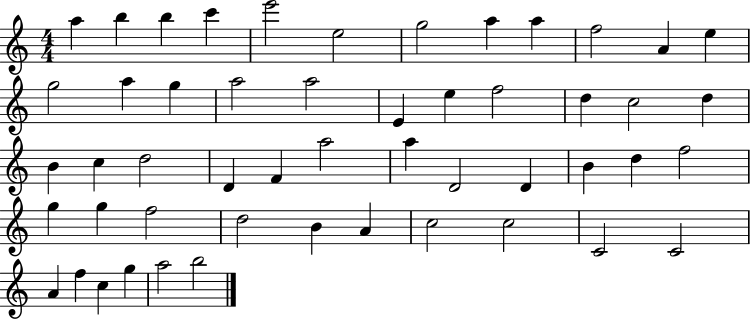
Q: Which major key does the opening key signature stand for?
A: C major